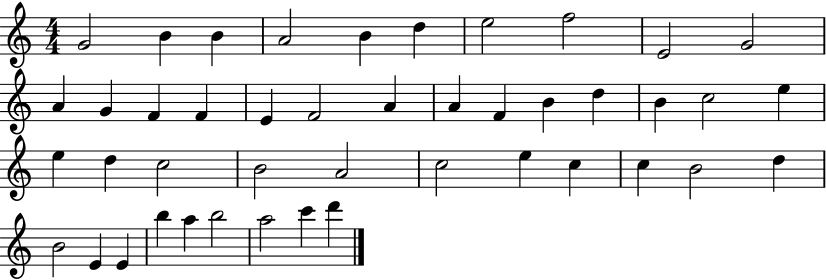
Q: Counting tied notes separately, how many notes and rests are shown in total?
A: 44